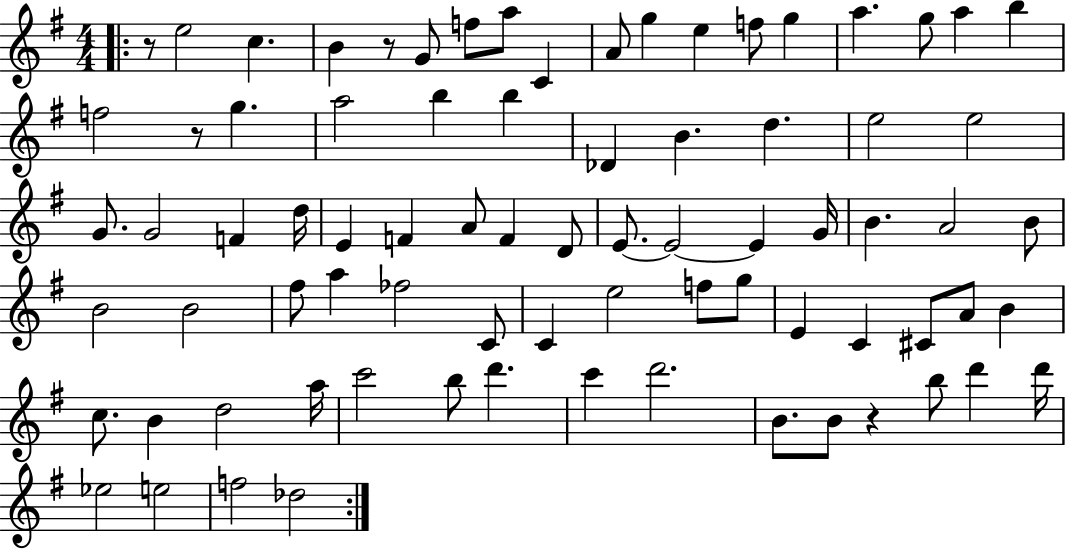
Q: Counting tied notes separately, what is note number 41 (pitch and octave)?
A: A4